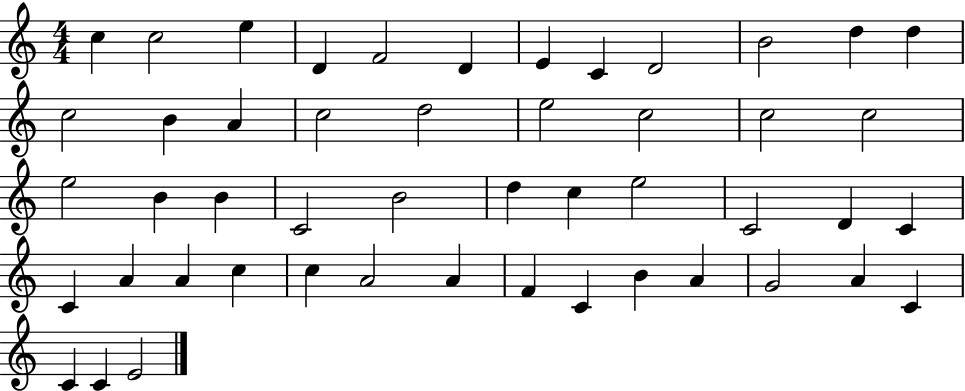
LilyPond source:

{
  \clef treble
  \numericTimeSignature
  \time 4/4
  \key c \major
  c''4 c''2 e''4 | d'4 f'2 d'4 | e'4 c'4 d'2 | b'2 d''4 d''4 | \break c''2 b'4 a'4 | c''2 d''2 | e''2 c''2 | c''2 c''2 | \break e''2 b'4 b'4 | c'2 b'2 | d''4 c''4 e''2 | c'2 d'4 c'4 | \break c'4 a'4 a'4 c''4 | c''4 a'2 a'4 | f'4 c'4 b'4 a'4 | g'2 a'4 c'4 | \break c'4 c'4 e'2 | \bar "|."
}